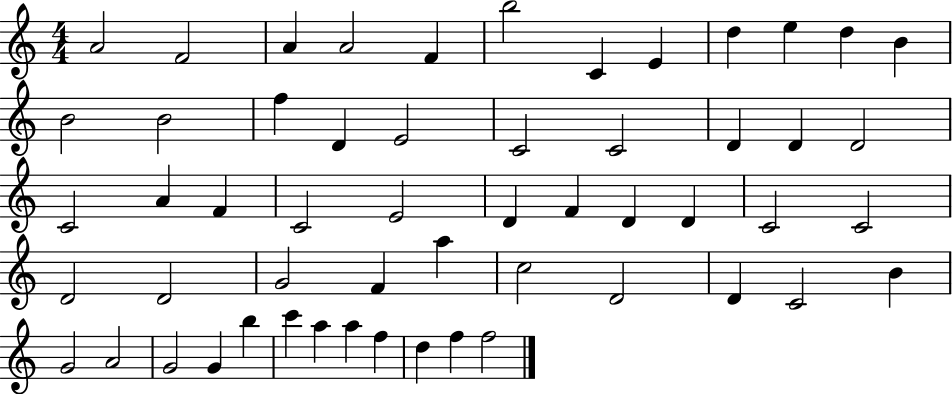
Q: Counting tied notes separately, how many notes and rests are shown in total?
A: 55